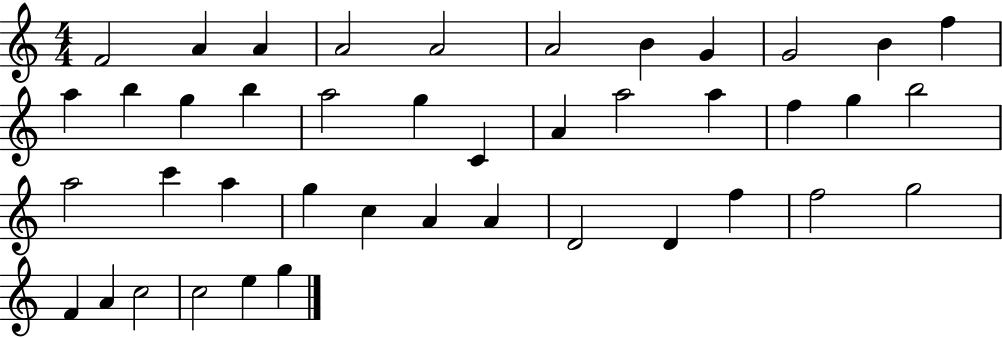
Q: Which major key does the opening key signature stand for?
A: C major